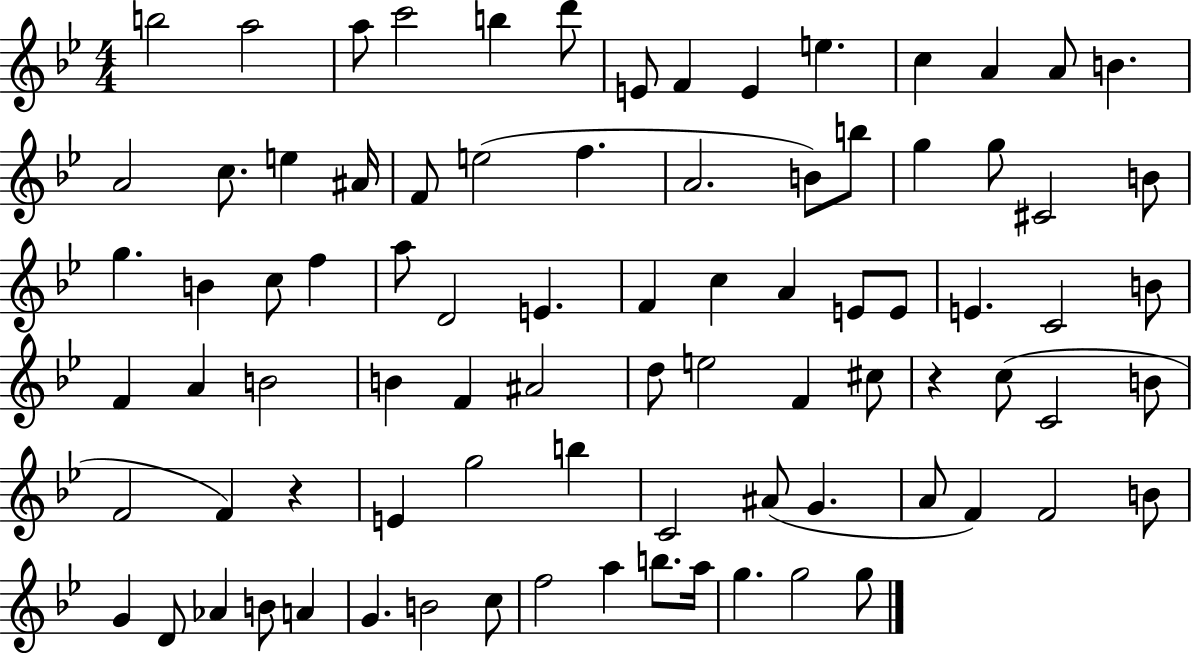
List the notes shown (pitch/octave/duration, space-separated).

B5/h A5/h A5/e C6/h B5/q D6/e E4/e F4/q E4/q E5/q. C5/q A4/q A4/e B4/q. A4/h C5/e. E5/q A#4/s F4/e E5/h F5/q. A4/h. B4/e B5/e G5/q G5/e C#4/h B4/e G5/q. B4/q C5/e F5/q A5/e D4/h E4/q. F4/q C5/q A4/q E4/e E4/e E4/q. C4/h B4/e F4/q A4/q B4/h B4/q F4/q A#4/h D5/e E5/h F4/q C#5/e R/q C5/e C4/h B4/e F4/h F4/q R/q E4/q G5/h B5/q C4/h A#4/e G4/q. A4/e F4/q F4/h B4/e G4/q D4/e Ab4/q B4/e A4/q G4/q. B4/h C5/e F5/h A5/q B5/e. A5/s G5/q. G5/h G5/e